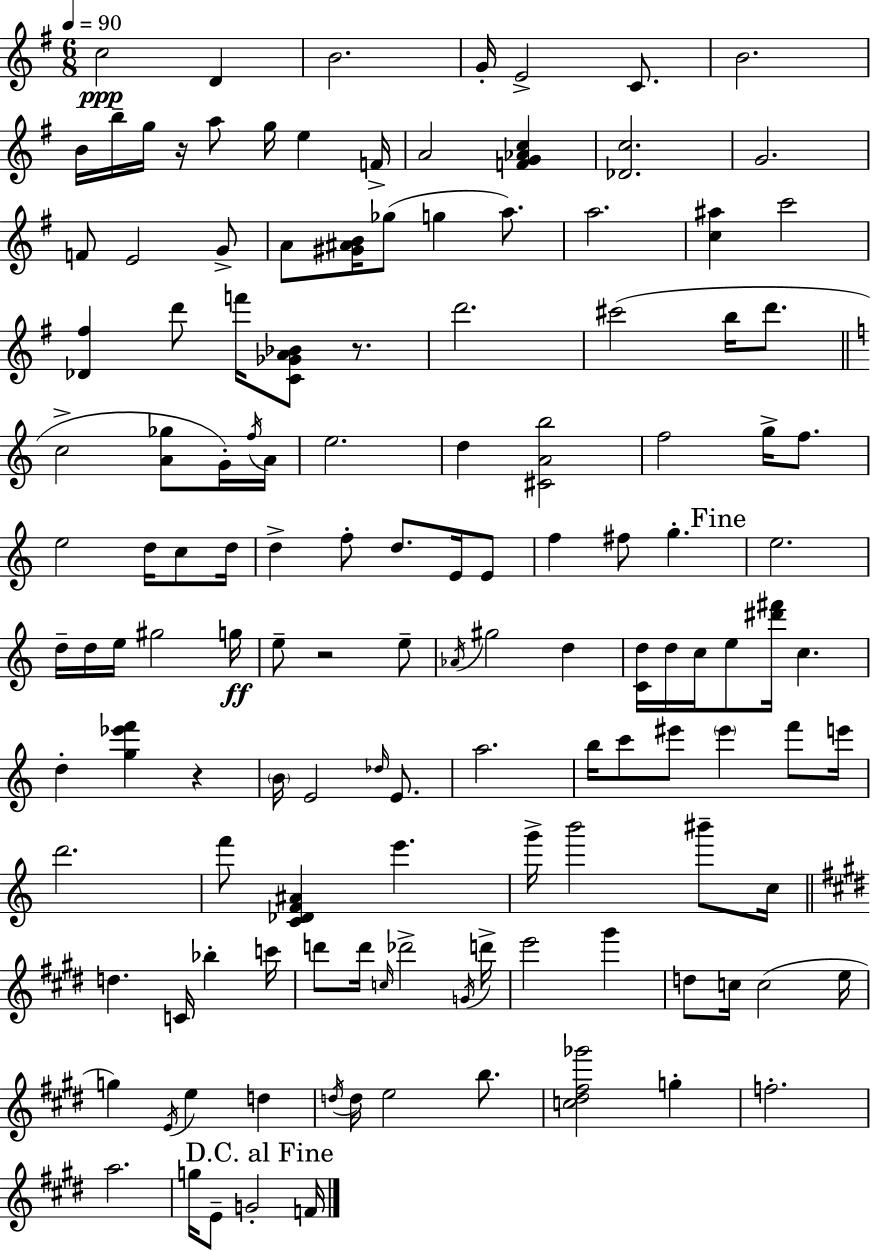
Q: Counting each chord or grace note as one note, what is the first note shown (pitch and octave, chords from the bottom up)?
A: C5